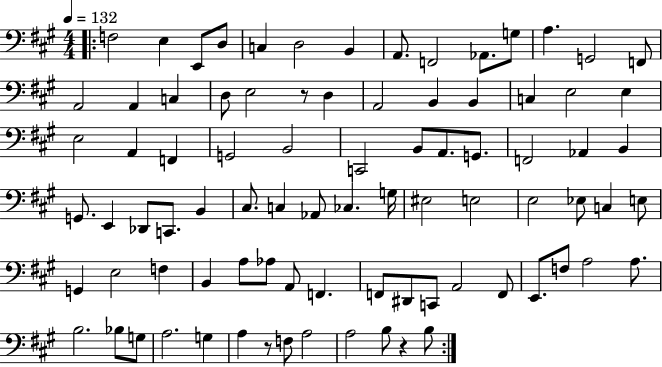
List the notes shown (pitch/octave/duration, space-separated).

F3/h E3/q E2/e D3/e C3/q D3/h B2/q A2/e. F2/h Ab2/e. G3/e A3/q. G2/h F2/e A2/h A2/q C3/q D3/e E3/h R/e D3/q A2/h B2/q B2/q C3/q E3/h E3/q E3/h A2/q F2/q G2/h B2/h C2/h B2/e A2/e. G2/e. F2/h Ab2/q B2/q G2/e. E2/q Db2/e C2/e. B2/q C#3/e. C3/q Ab2/e Cb3/q. G3/s E#3/h E3/h E3/h Eb3/e C3/q E3/e G2/q E3/h F3/q B2/q A3/e Ab3/e A2/e F2/q. F2/e D#2/e C2/e A2/h F2/e E2/e. F3/e A3/h A3/e. B3/h. Bb3/e G3/e A3/h. G3/q A3/q R/e F3/e A3/h A3/h B3/e R/q B3/e